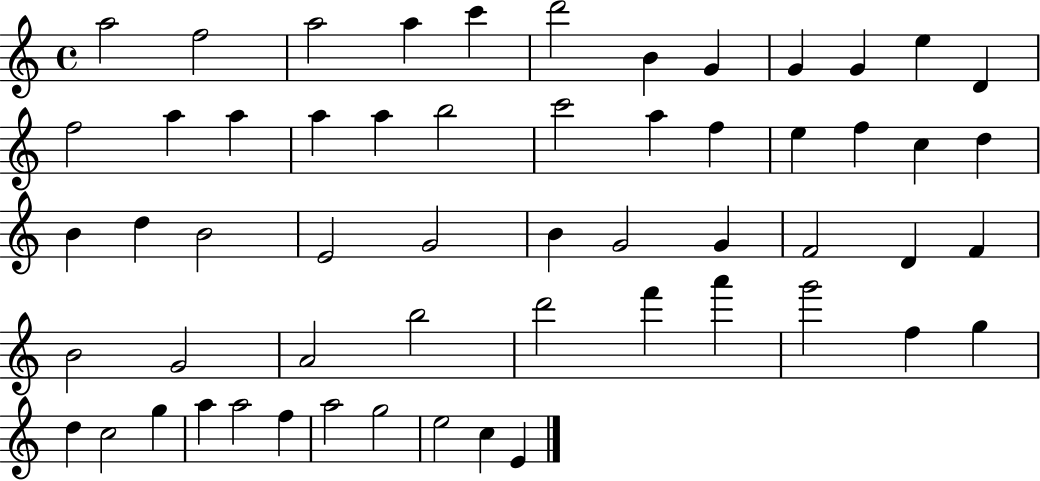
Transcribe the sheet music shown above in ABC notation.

X:1
T:
M:C
L:1/8
K:C
a4 f4 | a4 a2 c'2 | d'4 B2 G2 | G2 G2 e2 D2 |
f4 a2 a2 | a2 a2 b4 | c'4 a2 f2 | e2 f2 c2 d2 |
B2 d2 B4 | E4 G4 | B2 G4 G2 | F4 D2 F2 |
B4 G4 | A4 b4 | d'4 f'2 a'2 | g'4 f2 g2 |
d2 c4 g2 | a2 a4 f2 | a4 g4 | e4 c2 E2 |]